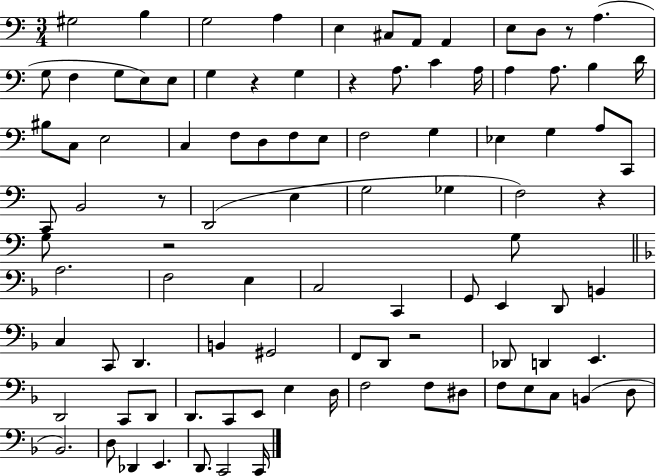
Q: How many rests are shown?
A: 7